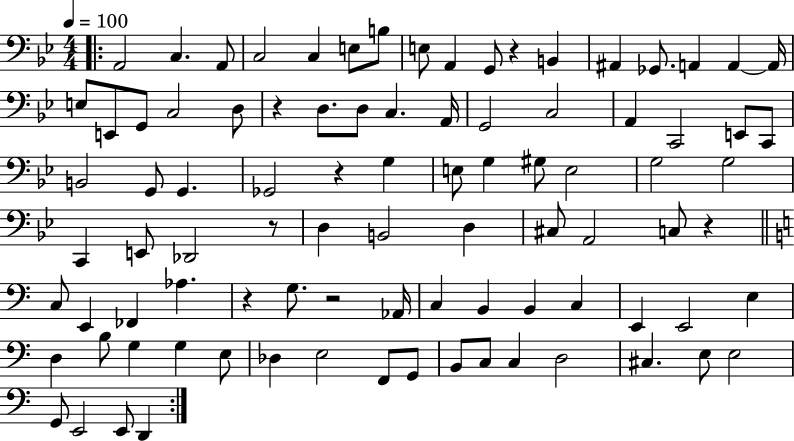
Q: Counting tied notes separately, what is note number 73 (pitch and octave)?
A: G2